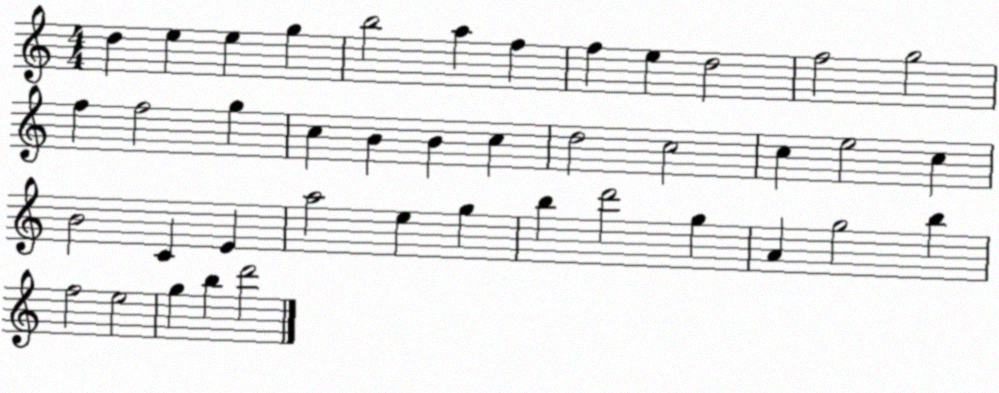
X:1
T:
M:4/4
L:1/8
K:C
d2 e2 e2 g2 | b4 a2 f2 | f2 e2 d4 | f4 g4 |
f2 f4 g2 | c2 B2 B2 c2 | d4 c4 | c2 e4 c2 |
B4 C2 E2 | a4 e2 g2 | b2 d'4 g2 | A2 g4 b2 |
f4 e4 | g2 b2 d'4 |]